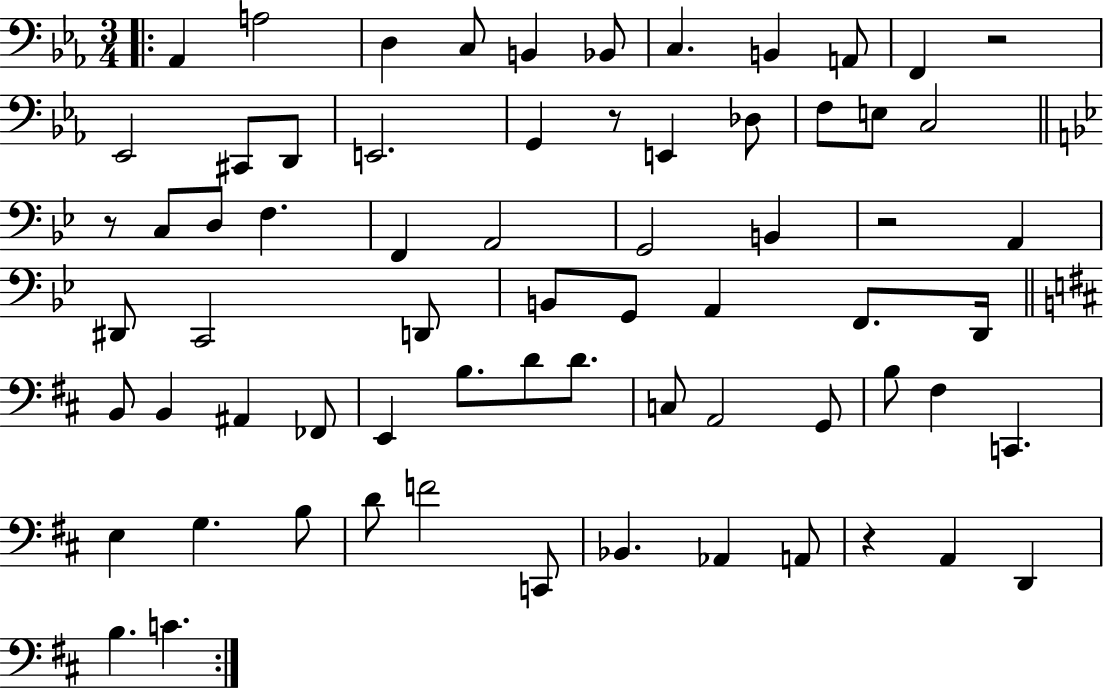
Ab2/q A3/h D3/q C3/e B2/q Bb2/e C3/q. B2/q A2/e F2/q R/h Eb2/h C#2/e D2/e E2/h. G2/q R/e E2/q Db3/e F3/e E3/e C3/h R/e C3/e D3/e F3/q. F2/q A2/h G2/h B2/q R/h A2/q D#2/e C2/h D2/e B2/e G2/e A2/q F2/e. D2/s B2/e B2/q A#2/q Fb2/e E2/q B3/e. D4/e D4/e. C3/e A2/h G2/e B3/e F#3/q C2/q. E3/q G3/q. B3/e D4/e F4/h C2/e Bb2/q. Ab2/q A2/e R/q A2/q D2/q B3/q. C4/q.